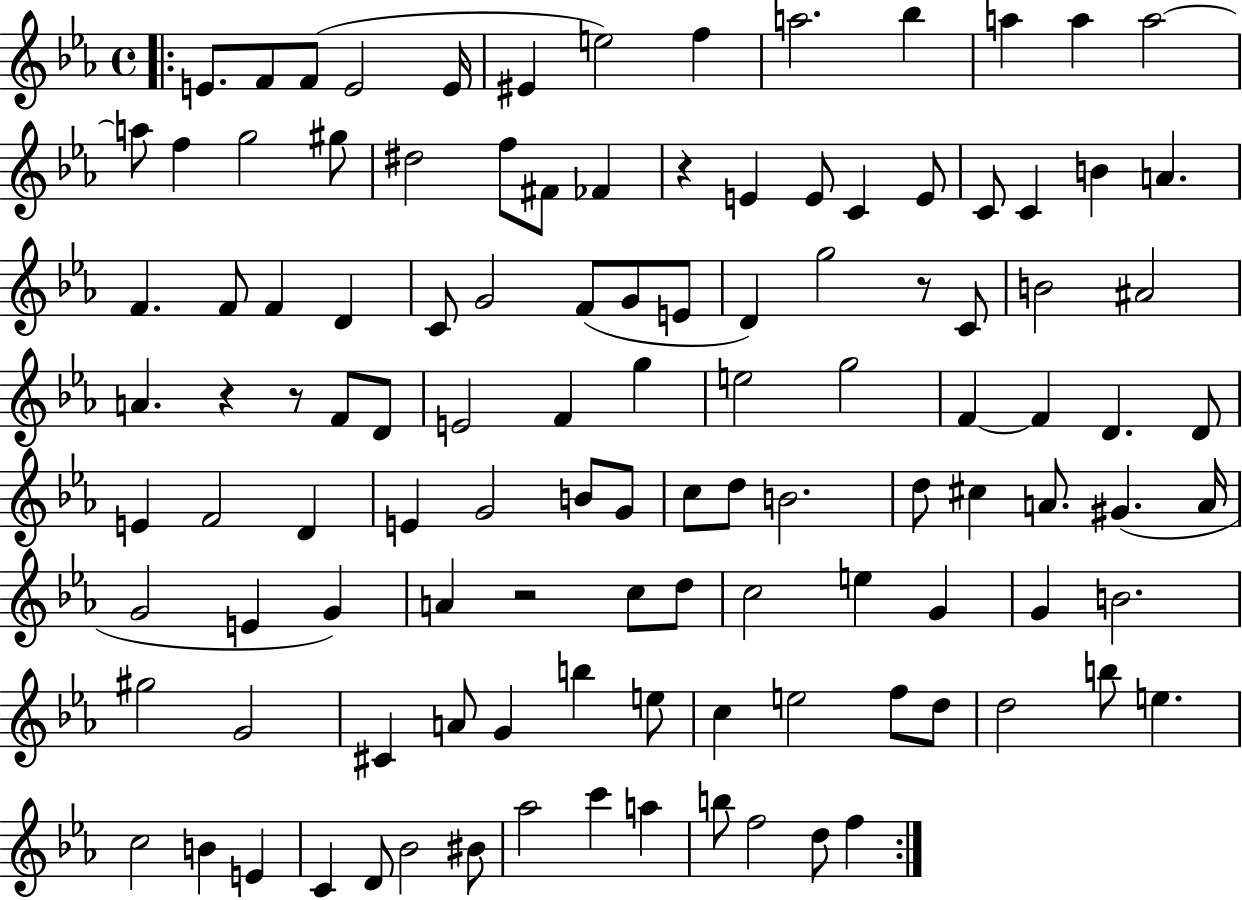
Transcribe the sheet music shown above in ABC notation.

X:1
T:
M:C
L:1/8
K:Eb
|: =E3/2 F (F =E4 =E/2 | ^E2 =e4) f2 | =a6 b2 | =a2 =a2 =a4- |
=a f2 g4 ^g | ^d4 f ^F _F2 | z2 =E2 =E C2 =E | C C2 =B2 =A3 |
F3 F F2 D2 | C G4 (F G =E | D2) g4 z C | =B4 ^A4 |
=A3 z2 z F D | =E4 F2 g2 | =e4 g4 | F2- F2 D3 D |
=E2 F4 D2 | =E2 G4 =B G | c d =B6 | d ^c2 =A3/2 (^G3 =A/2 |
G4 =E2 G2) | =A2 z4 c d | c4 =e2 G2 | G2 =B6 |
^g4 =G4 | ^C2 =A G2 =b2 =e | c2 =e4 f d | d4 =b =e3 |
c4 =B2 =E2 | C2 D B4 ^B | a4 c'2 =a2 | =b f4 d f2 :|